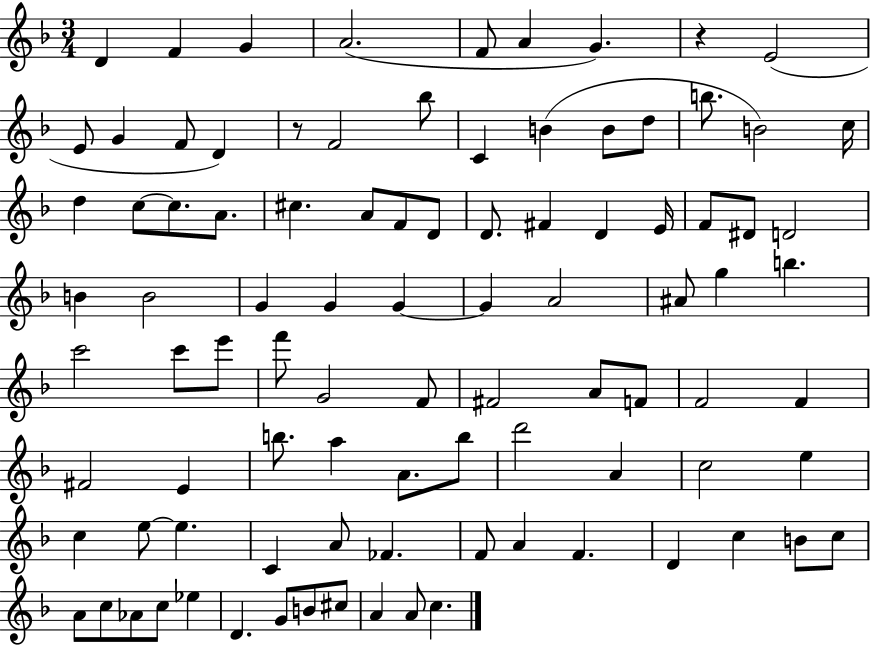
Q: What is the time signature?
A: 3/4